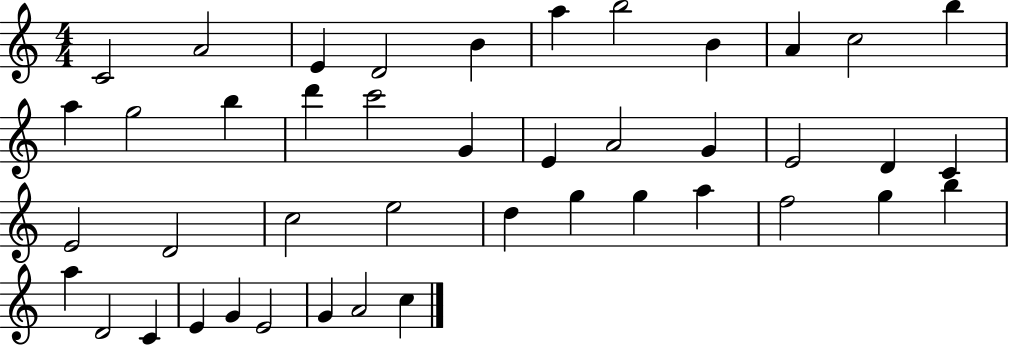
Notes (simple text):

C4/h A4/h E4/q D4/h B4/q A5/q B5/h B4/q A4/q C5/h B5/q A5/q G5/h B5/q D6/q C6/h G4/q E4/q A4/h G4/q E4/h D4/q C4/q E4/h D4/h C5/h E5/h D5/q G5/q G5/q A5/q F5/h G5/q B5/q A5/q D4/h C4/q E4/q G4/q E4/h G4/q A4/h C5/q